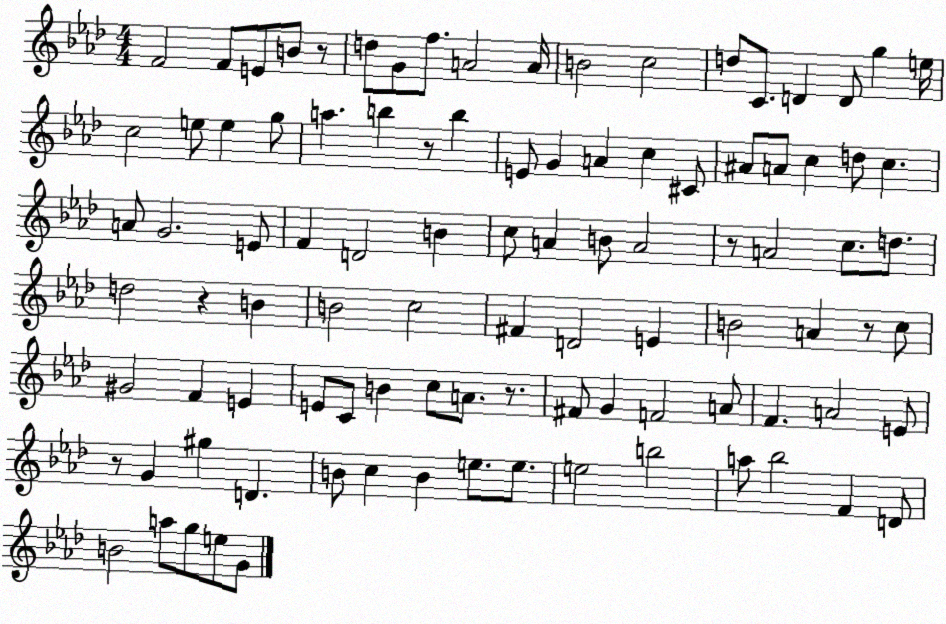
X:1
T:
M:4/4
L:1/8
K:Ab
F4 F =E =B z | =d G f3/2 =A4 =A/2 | =B4 c4 | =d C3/2 =D2 =D g2 =e/2 |
c4 =e =e2 g | =a3 =b2 z =b2 | =E G2 =A2 c2 ^C | ^A =A c2 =d c3 |
=A G6 =E | F2 =D4 =B2 | c =A2 =B =A4 | z =A4 c3/2 =d3/2 |
=d4 z2 =B2 | =B4 c4 | ^F2 =D4 =E2 | =B4 =A2 z c |
^G4 F2 =E2 | =E C =B2 c =A3/2 z3/2 | ^F G2 =F4 =A | F3 =A4 =E |
z G2 ^g2 =D3 | =B c2 =B2 =e3/2 =e3/2 | =e4 =b4 | =a b4 F2 =D |
=B4 =a g =e G |]